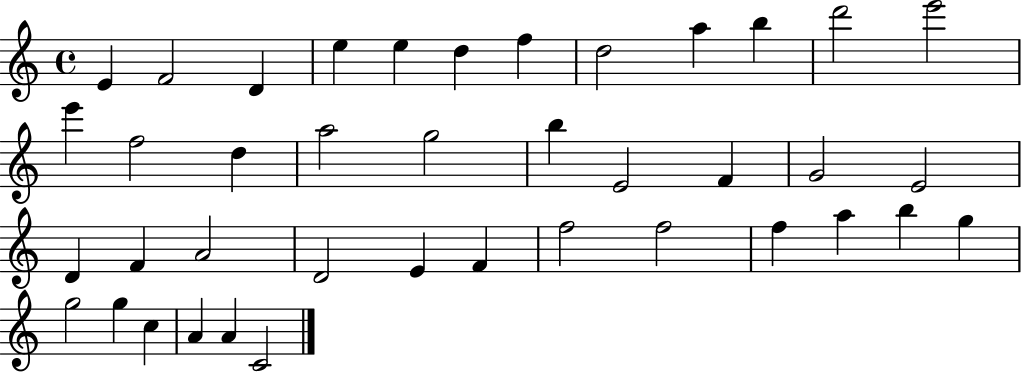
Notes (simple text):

E4/q F4/h D4/q E5/q E5/q D5/q F5/q D5/h A5/q B5/q D6/h E6/h E6/q F5/h D5/q A5/h G5/h B5/q E4/h F4/q G4/h E4/h D4/q F4/q A4/h D4/h E4/q F4/q F5/h F5/h F5/q A5/q B5/q G5/q G5/h G5/q C5/q A4/q A4/q C4/h